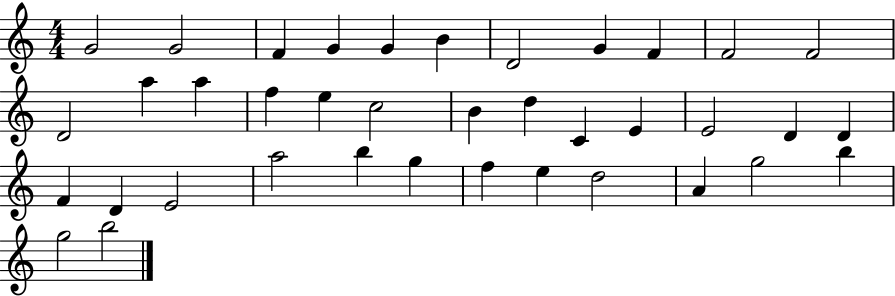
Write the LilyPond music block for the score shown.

{
  \clef treble
  \numericTimeSignature
  \time 4/4
  \key c \major
  g'2 g'2 | f'4 g'4 g'4 b'4 | d'2 g'4 f'4 | f'2 f'2 | \break d'2 a''4 a''4 | f''4 e''4 c''2 | b'4 d''4 c'4 e'4 | e'2 d'4 d'4 | \break f'4 d'4 e'2 | a''2 b''4 g''4 | f''4 e''4 d''2 | a'4 g''2 b''4 | \break g''2 b''2 | \bar "|."
}